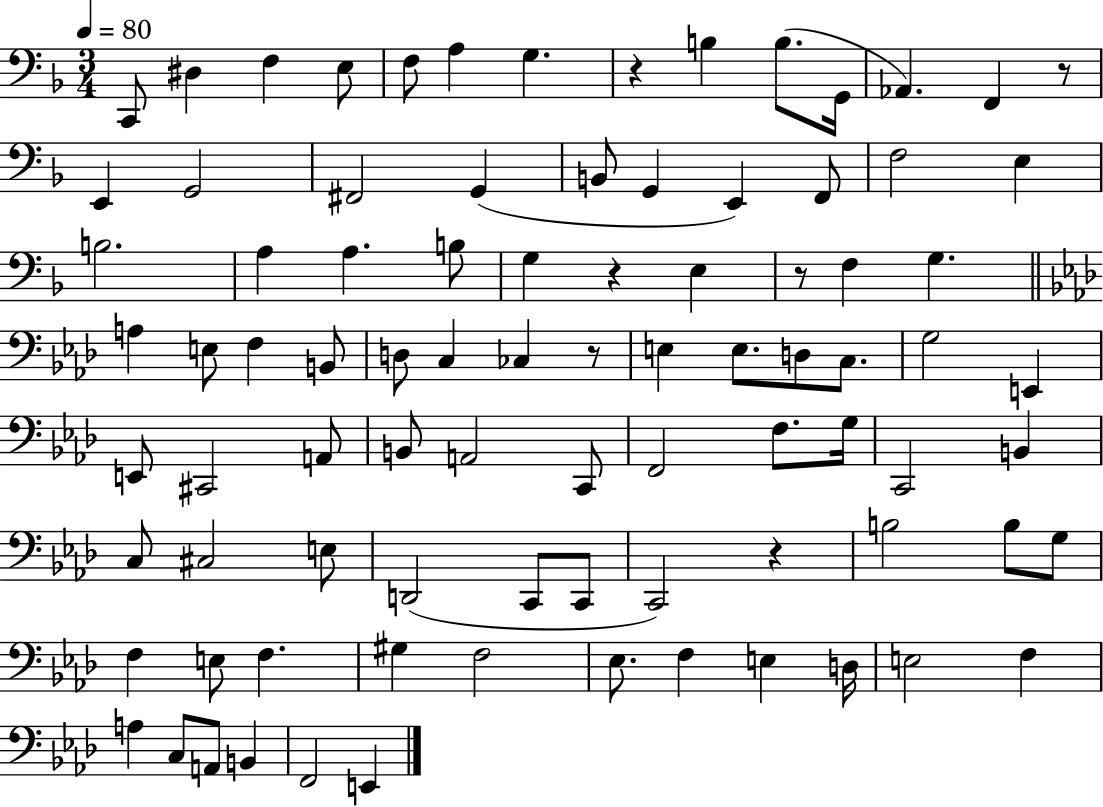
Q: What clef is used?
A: bass